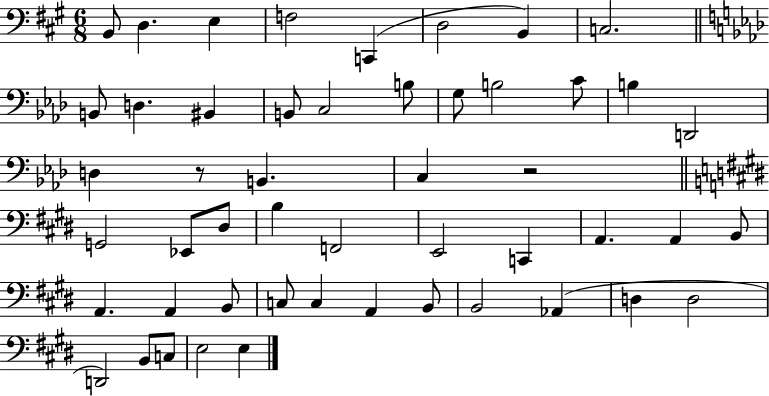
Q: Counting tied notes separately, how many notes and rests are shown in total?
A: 50